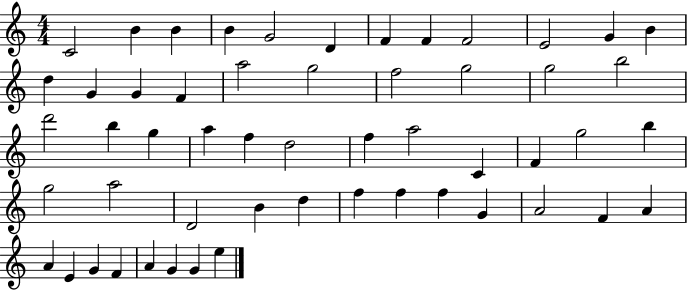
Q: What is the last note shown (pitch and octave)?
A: E5